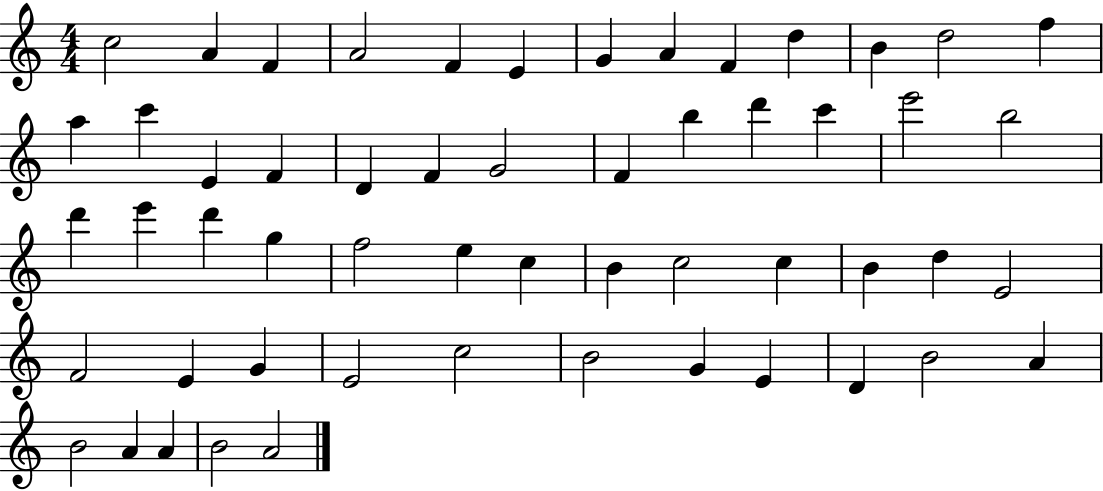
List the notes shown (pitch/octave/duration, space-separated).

C5/h A4/q F4/q A4/h F4/q E4/q G4/q A4/q F4/q D5/q B4/q D5/h F5/q A5/q C6/q E4/q F4/q D4/q F4/q G4/h F4/q B5/q D6/q C6/q E6/h B5/h D6/q E6/q D6/q G5/q F5/h E5/q C5/q B4/q C5/h C5/q B4/q D5/q E4/h F4/h E4/q G4/q E4/h C5/h B4/h G4/q E4/q D4/q B4/h A4/q B4/h A4/q A4/q B4/h A4/h